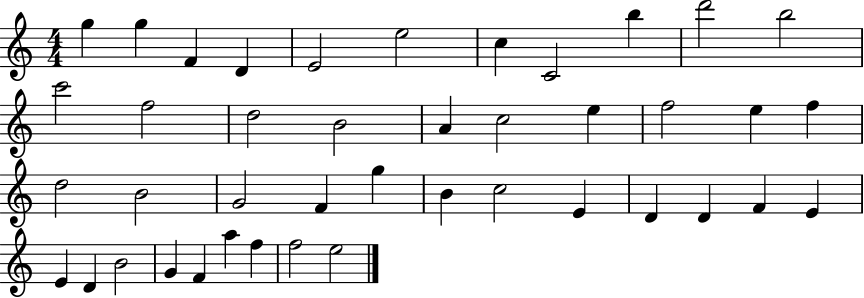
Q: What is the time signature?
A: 4/4